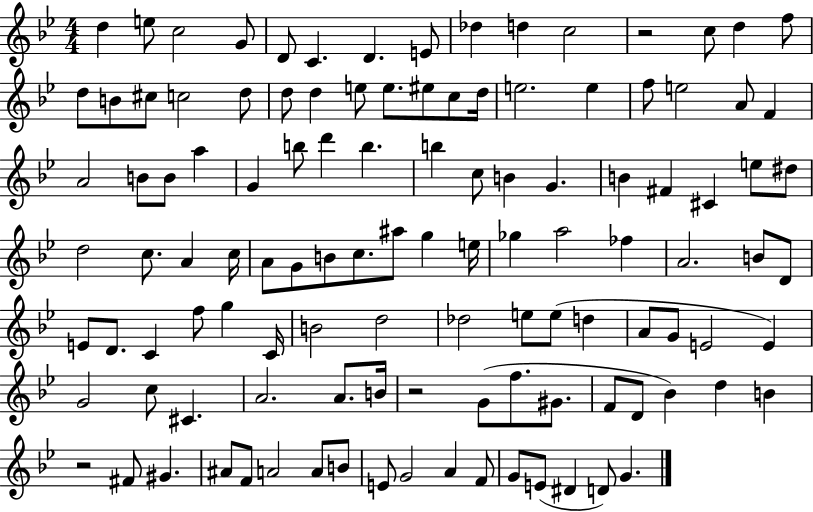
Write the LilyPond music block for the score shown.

{
  \clef treble
  \numericTimeSignature
  \time 4/4
  \key bes \major
  d''4 e''8 c''2 g'8 | d'8 c'4. d'4. e'8 | des''4 d''4 c''2 | r2 c''8 d''4 f''8 | \break d''8 b'8 cis''8 c''2 d''8 | d''8 d''4 e''8 e''8. eis''8 c''8 d''16 | e''2. e''4 | f''8 e''2 a'8 f'4 | \break a'2 b'8 b'8 a''4 | g'4 b''8 d'''4 b''4. | b''4 c''8 b'4 g'4. | b'4 fis'4 cis'4 e''8 dis''8 | \break d''2 c''8. a'4 c''16 | a'8 g'8 b'8 c''8. ais''8 g''4 e''16 | ges''4 a''2 fes''4 | a'2. b'8 d'8 | \break e'8 d'8. c'4 f''8 g''4 c'16 | b'2 d''2 | des''2 e''8 e''8( d''4 | a'8 g'8 e'2 e'4) | \break g'2 c''8 cis'4. | a'2. a'8. b'16 | r2 g'8( f''8. gis'8. | f'8 d'8 bes'4) d''4 b'4 | \break r2 fis'8 gis'4. | ais'8 f'8 a'2 a'8 b'8 | e'8 g'2 a'4 f'8 | g'8 e'8( dis'4 d'8) g'4. | \break \bar "|."
}